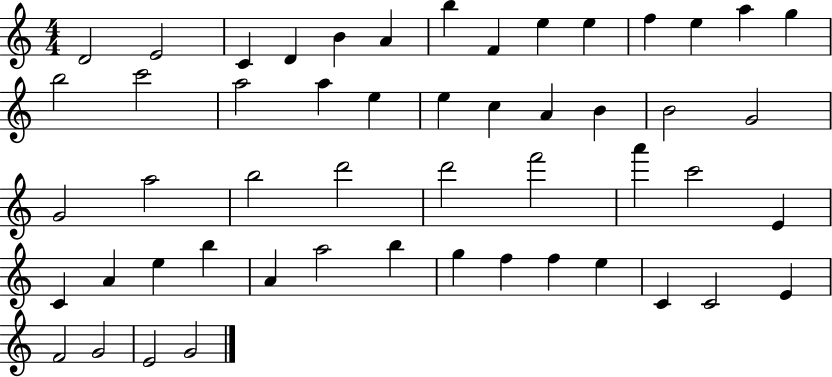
X:1
T:
M:4/4
L:1/8
K:C
D4 E4 | C2 D2 B2 A2 | b2 F2 e2 e2 | f2 e2 a2 g2 |
b4 c'4 | a4 a2 e2 | e2 c2 A2 B2 | B4 G4 |
G4 a4 | b4 d'4 | d'4 f'4 | a'2 c'4 E2 |
C2 A2 e2 b2 | A2 a4 b2 | g2 f2 f2 e2 | C2 C4 E2 |
F4 G4 | E4 G4 |]